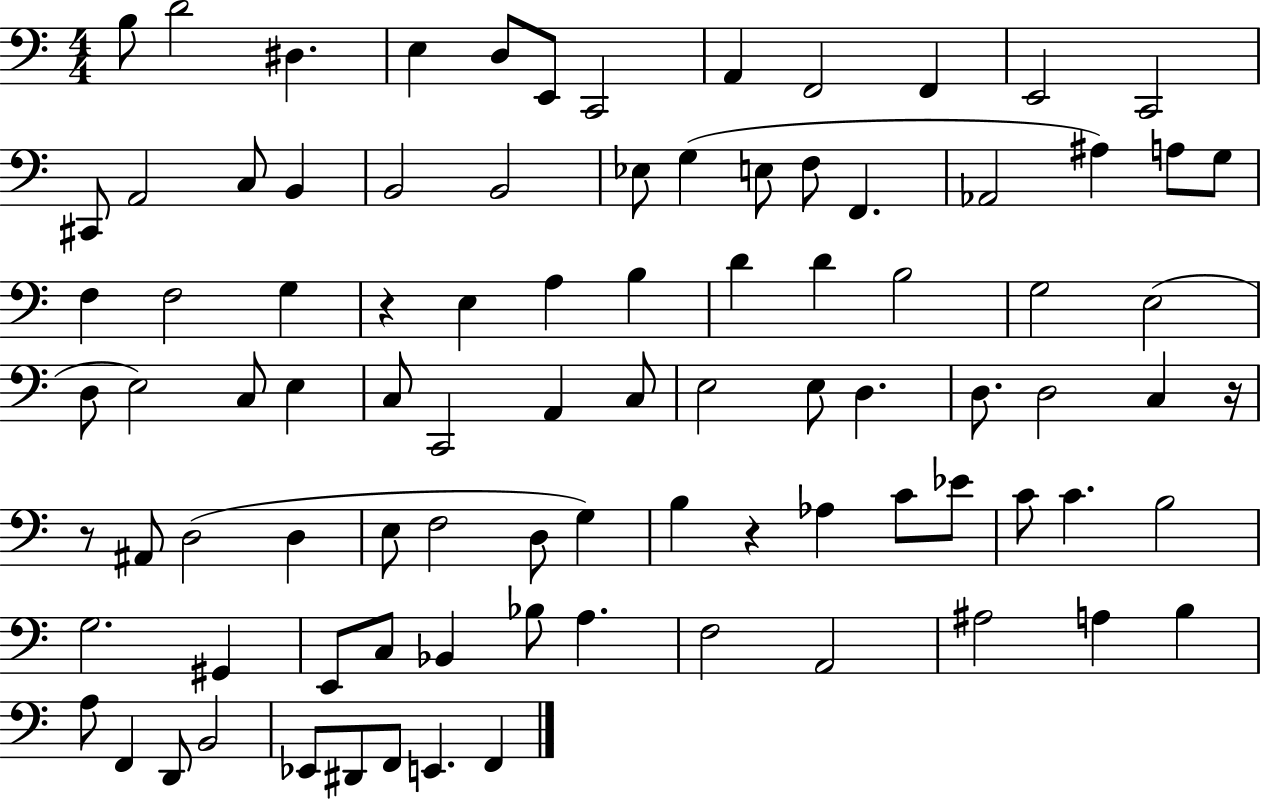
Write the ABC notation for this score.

X:1
T:
M:4/4
L:1/8
K:C clef=bass
B, D4 ^D,3 | E,2 D, E,, C,,4 | A,,2 F,,4 F,,2 | E,,4 C,,4 |
^C,, A,,4 =C, B,,2 | B,,4 B,,4 | _E, (G,2 =E, F, F,,3 | _A,,4 ^A,2) =A, G, |
F,2 F,4 G,2 | z2 E,2 A,2 B,2 | D2 D2 B,4 | G,4 (E,4 |
D, E,4) C, E,2 | C, C,,4 A,,2 C, | E,4 E, D,3 | D,3/2 D,4 C,2 z/2 |
z ^A,, (D,4 D,2 | E, F,4 D, G,2) | B,2 z2 _A,2 C _E | C C3 B,4 |
G,6 ^G,,2 | E,, C, _B,,2 _B, A,3 | F,4 A,,4 | ^A,4 =A,2 B,2 |
A, F,,2 D,, B,,4 | _E,, ^D,, F,, =E,,3 F,,2 |]